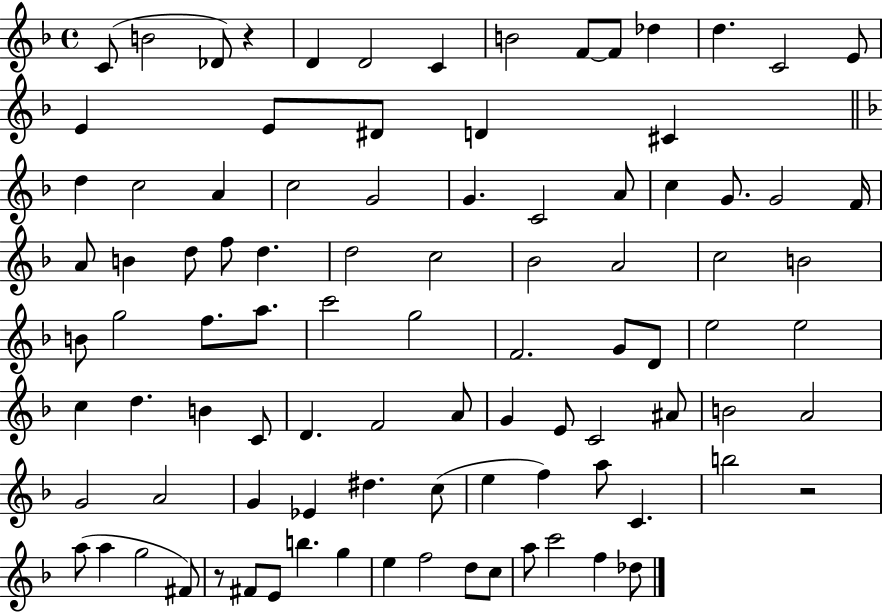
X:1
T:
M:C
L:1/8
K:F
(C =B4 _D) z2 | D2 D4 C2 | =B4 F- F _d2 | d3 C4 E |
E2 E ^D =D2 ^C2 ||
K:F
d2 c4 A2 | c4 G4 | G3 C4 A | c2 G3/2 G4 F/2 |
A =B2 d f d3 | d4 c4 | B4 A4 | c4 =B4 |
=B g4 f3/2 a3/2 | c'4 g4 | F6 G D | e4 e4 |
c2 d3 =B2 C | D3 F4 A | G2 E C4 ^A | =B4 A4 |
G4 A4 | G2 _E2 ^d3 (c | e2 f2) a C3 | =b4 z4 |
(a a2 g4 ^F) | z ^F E =b3 g2 | e2 f4 d c | a c'4 f2 _d |]